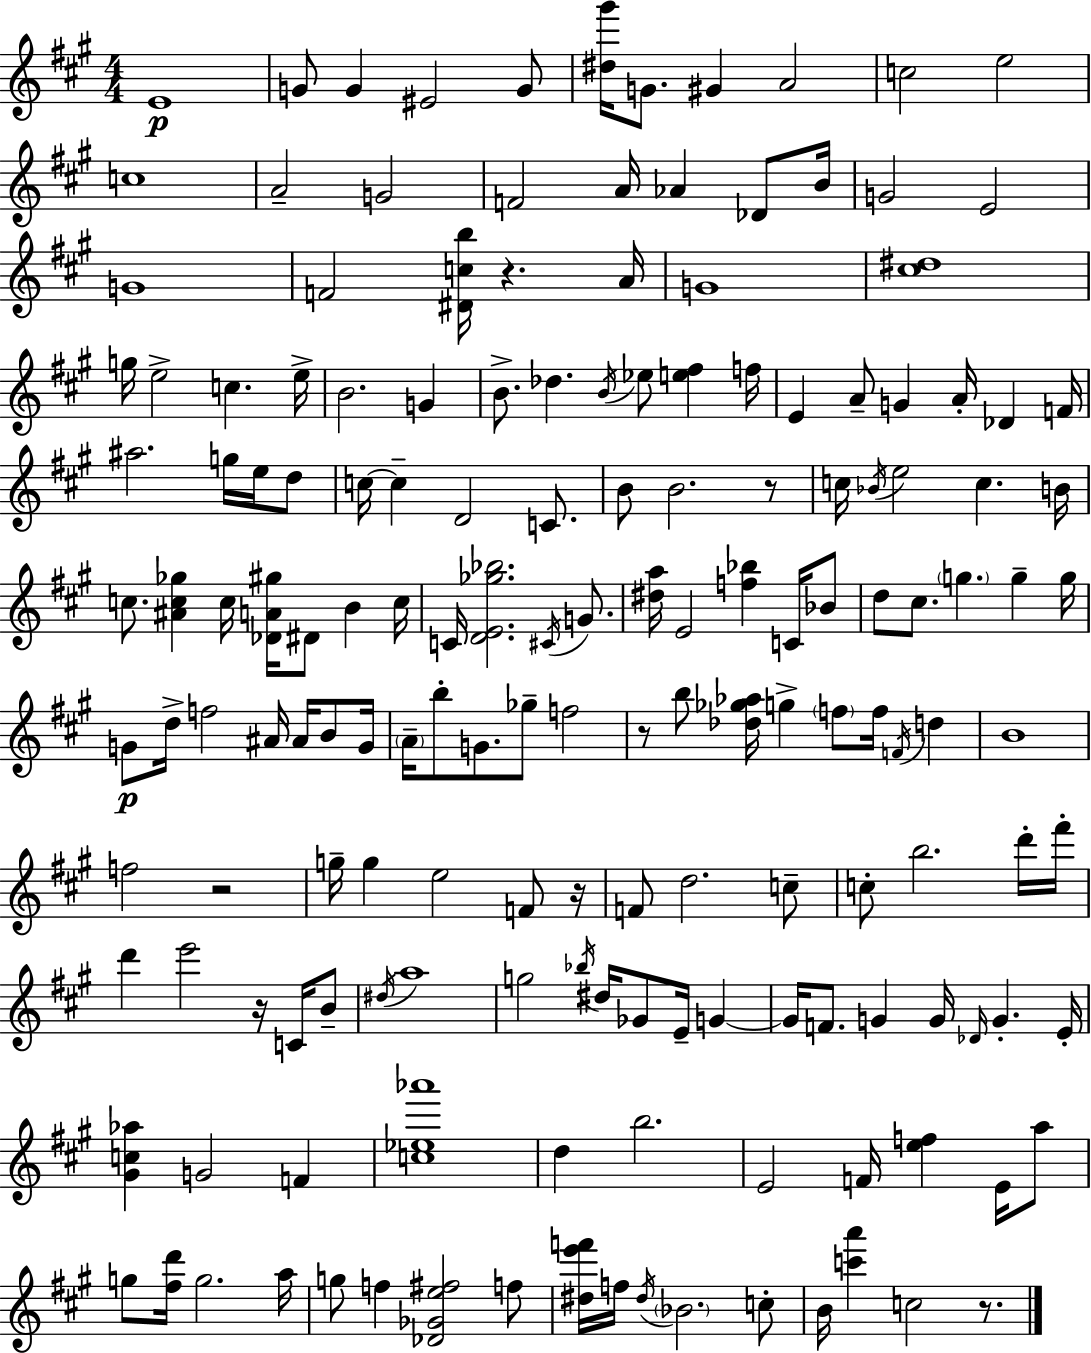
{
  \clef treble
  \numericTimeSignature
  \time 4/4
  \key a \major
  e'1\p | g'8 g'4 eis'2 g'8 | <dis'' gis'''>16 g'8. gis'4 a'2 | c''2 e''2 | \break c''1 | a'2-- g'2 | f'2 a'16 aes'4 des'8 b'16 | g'2 e'2 | \break g'1 | f'2 <dis' c'' b''>16 r4. a'16 | g'1 | <cis'' dis''>1 | \break g''16 e''2-> c''4. e''16-> | b'2. g'4 | b'8.-> des''4. \acciaccatura { b'16 } ees''8 <e'' fis''>4 f''16 | e'4 a'8-- g'4 a'16-. des'4 f'16 | \break ais''2. g''16 e''16 d''8 | c''16~ c''4-- d'2 c'8. | b'8 b'2. r8 | c''16 \acciaccatura { bes'16 } e''2 c''4. b'16 | \break c''8. <ais' c'' ges''>4 c''16 <des' a' gis''>16 dis'8 b'4 c''16 | c'16 <d' e' ges'' bes''>2. \acciaccatura { cis'16 } g'8. | <dis'' a''>16 e'2 <f'' bes''>4 c'16 bes'8 | d''8 cis''8. \parenthesize g''4. g''4-- g''16 | \break g'8\p d''16-> f''2 ais'16 ais'16 b'8 g'16 | \parenthesize a'16-- b''8-. g'8. ges''8-- f''2 | r8 b''8 <des'' ges'' aes''>16 g''4-> \parenthesize f''8 f''16 \acciaccatura { f'16 } d''4 | b'1 | \break f''2 r2 | g''16-- g''4 e''2 f'8 r16 | f'8 d''2. c''8-- | c''8-. b''2. d'''16-. fis'''16-. | \break d'''4 e'''2 r16 c'16 b'8-- | \acciaccatura { dis''16 } a''1 | g''2 \acciaccatura { bes''16 } dis''16 ges'8 e'16-- g'4~ | g'16 f'8. g'4 g'16 \grace { des'16 } g'4.-. e'16-. | \break <gis' c'' aes''>4 g'2 f'4 | <c'' ees'' aes'''>1 | d''4 b''2. | e'2 f'16 <e'' f''>4 e'16 a''8 | \break g''8 <fis'' d'''>16 g''2. a''16 | g''8 f''4 <des' ges' e'' fis''>2 f''8 | <dis'' e''' f'''>16 f''16 \acciaccatura { dis''16 } \parenthesize bes'2. c''8-. | b'16 <c''' a'''>4 c''2 r8. | \break \bar "|."
}